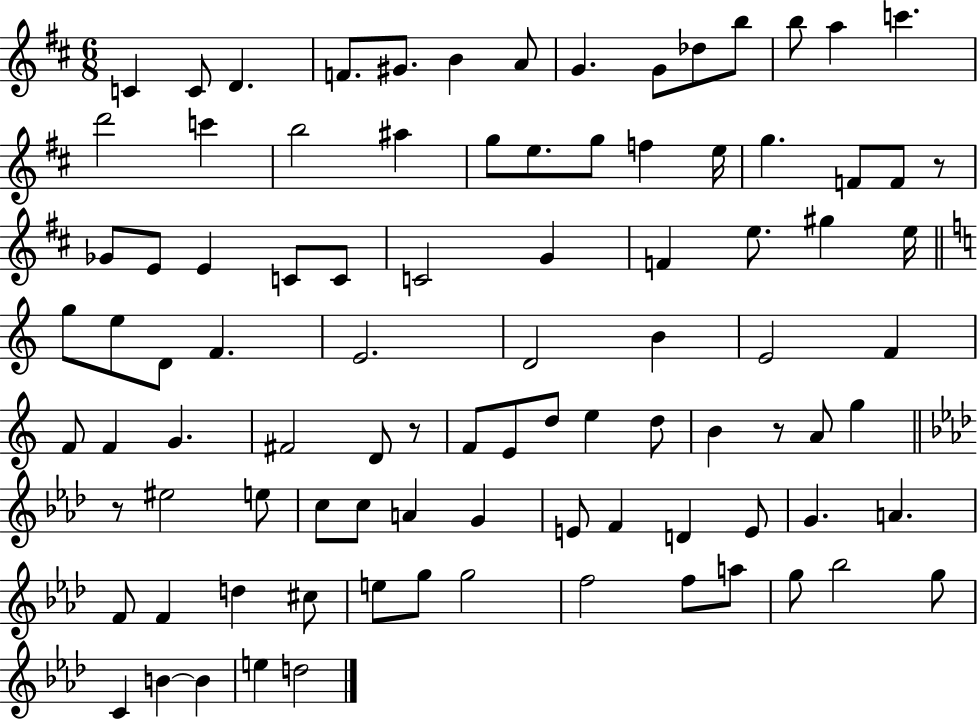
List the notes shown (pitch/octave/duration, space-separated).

C4/q C4/e D4/q. F4/e. G#4/e. B4/q A4/e G4/q. G4/e Db5/e B5/e B5/e A5/q C6/q. D6/h C6/q B5/h A#5/q G5/e E5/e. G5/e F5/q E5/s G5/q. F4/e F4/e R/e Gb4/e E4/e E4/q C4/e C4/e C4/h G4/q F4/q E5/e. G#5/q E5/s G5/e E5/e D4/e F4/q. E4/h. D4/h B4/q E4/h F4/q F4/e F4/q G4/q. F#4/h D4/e R/e F4/e E4/e D5/e E5/q D5/e B4/q R/e A4/e G5/q R/e E#5/h E5/e C5/e C5/e A4/q G4/q E4/e F4/q D4/q E4/e G4/q. A4/q. F4/e F4/q D5/q C#5/e E5/e G5/e G5/h F5/h F5/e A5/e G5/e Bb5/h G5/e C4/q B4/q B4/q E5/q D5/h